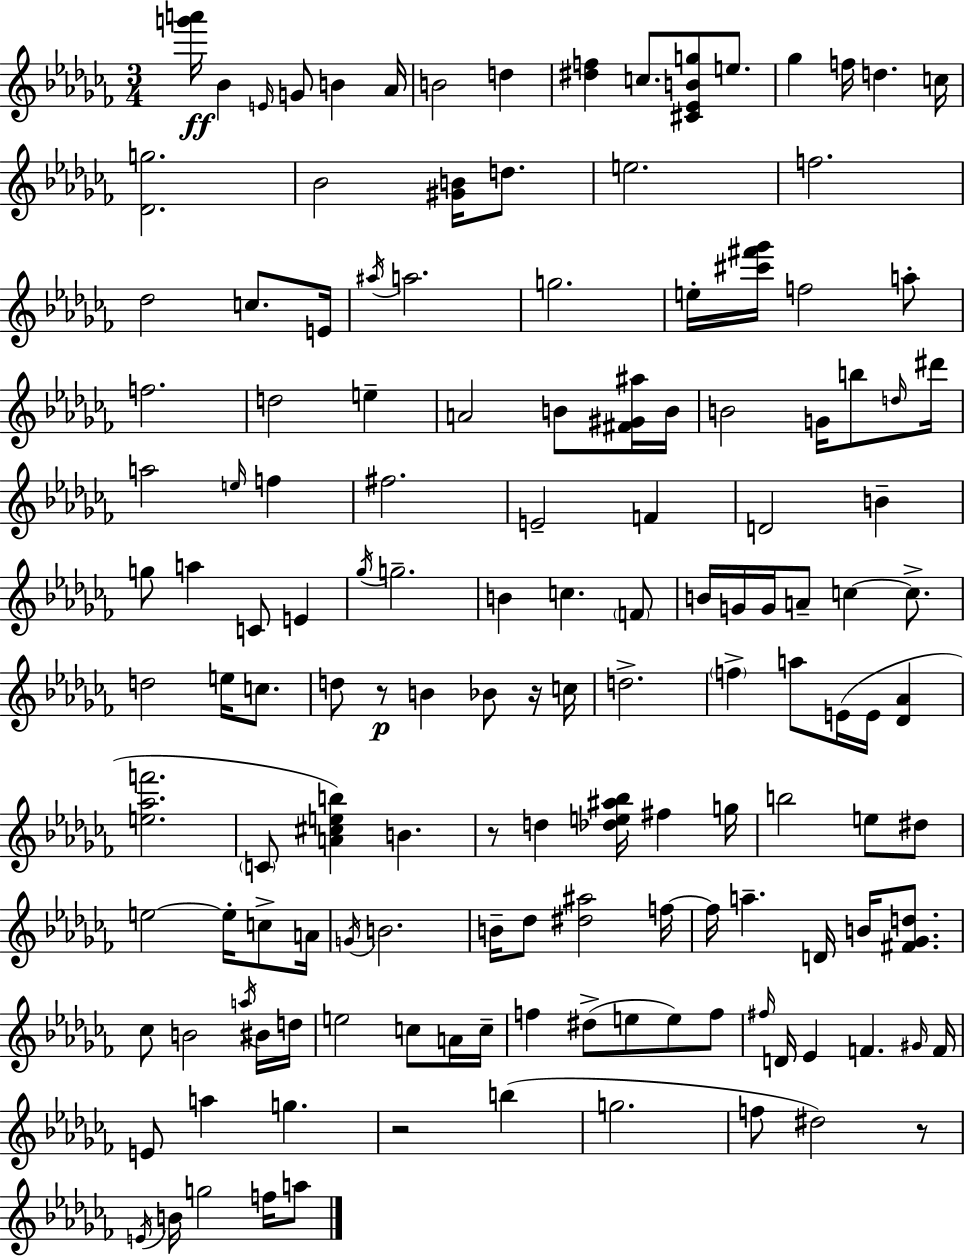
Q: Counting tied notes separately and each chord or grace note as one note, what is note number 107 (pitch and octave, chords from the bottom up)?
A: Cb5